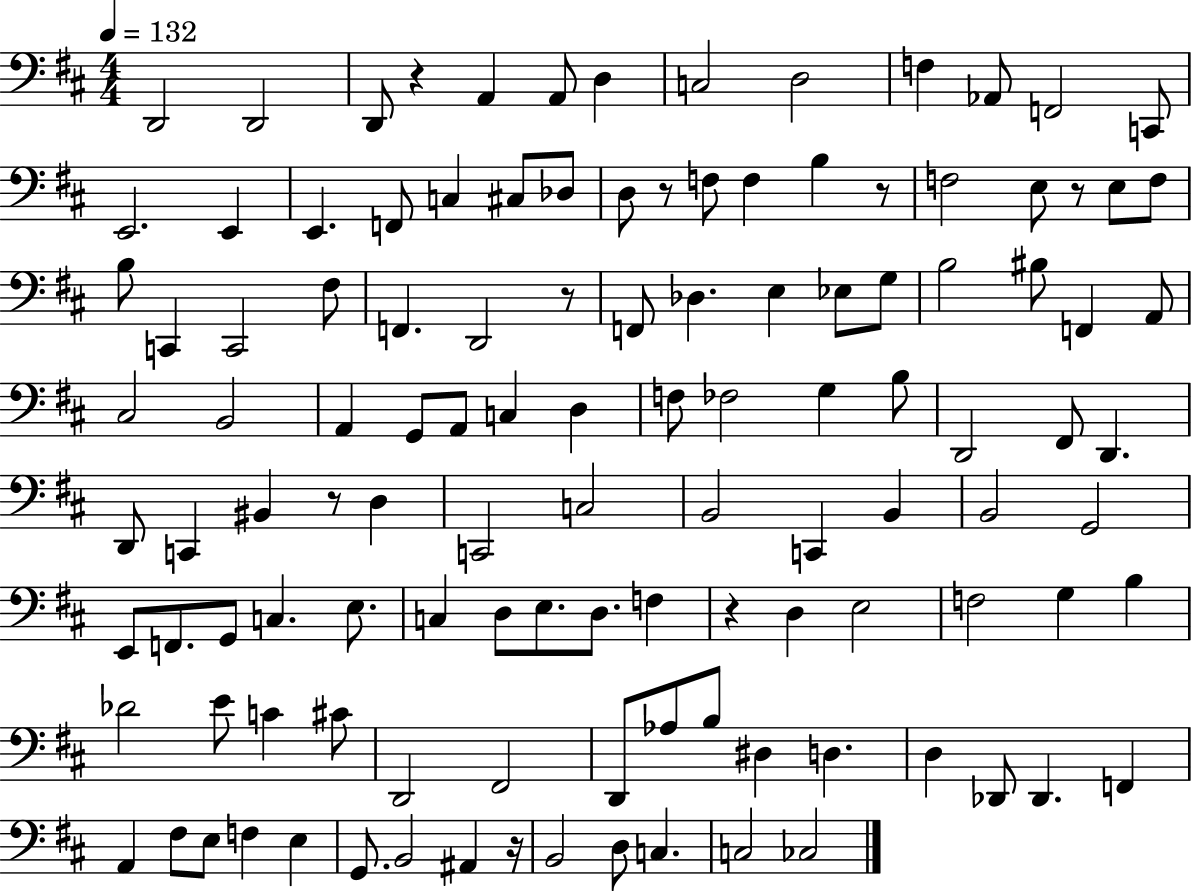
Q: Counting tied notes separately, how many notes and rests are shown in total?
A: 118